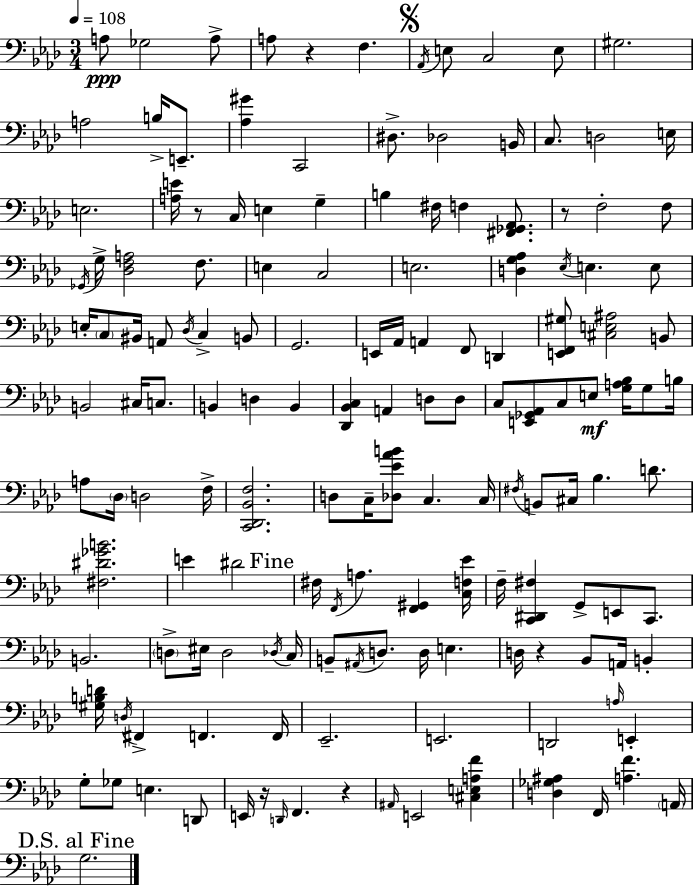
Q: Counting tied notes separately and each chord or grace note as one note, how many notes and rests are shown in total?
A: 150